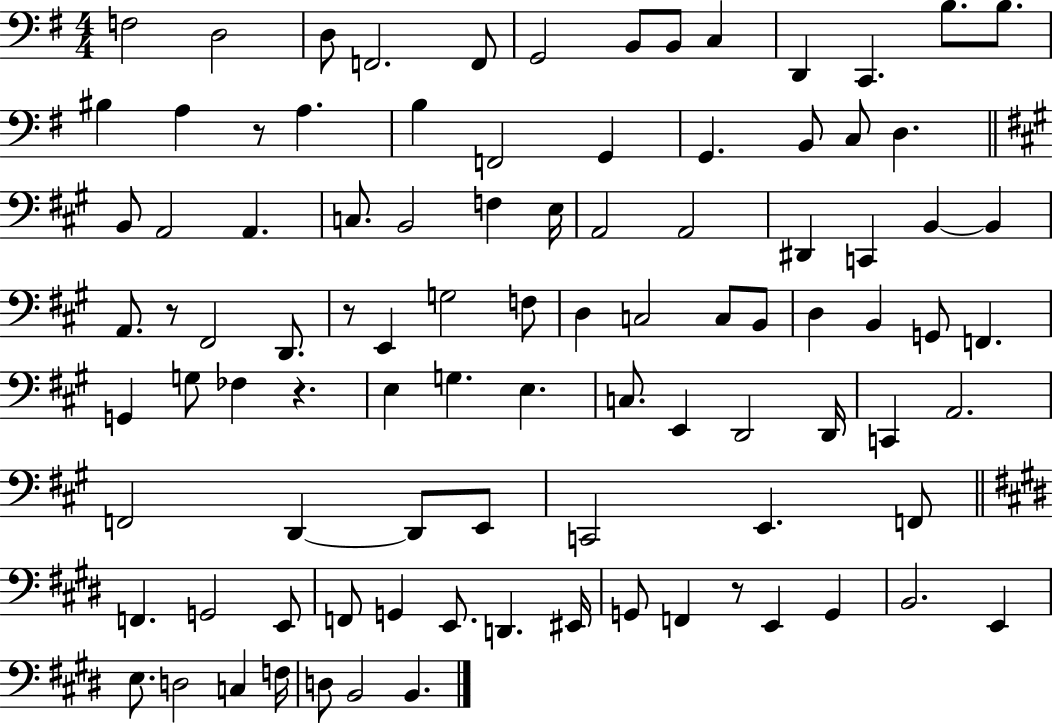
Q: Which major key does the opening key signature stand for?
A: G major